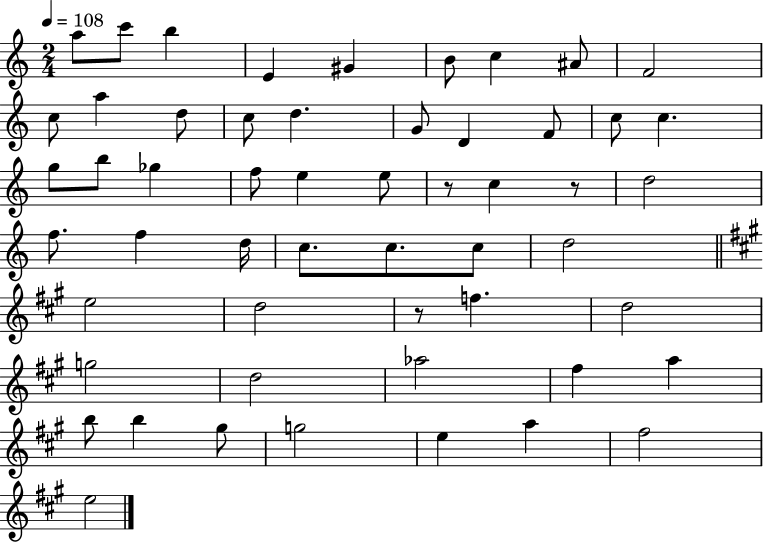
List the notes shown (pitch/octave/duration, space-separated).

A5/e C6/e B5/q E4/q G#4/q B4/e C5/q A#4/e F4/h C5/e A5/q D5/e C5/e D5/q. G4/e D4/q F4/e C5/e C5/q. G5/e B5/e Gb5/q F5/e E5/q E5/e R/e C5/q R/e D5/h F5/e. F5/q D5/s C5/e. C5/e. C5/e D5/h E5/h D5/h R/e F5/q. D5/h G5/h D5/h Ab5/h F#5/q A5/q B5/e B5/q G#5/e G5/h E5/q A5/q F#5/h E5/h